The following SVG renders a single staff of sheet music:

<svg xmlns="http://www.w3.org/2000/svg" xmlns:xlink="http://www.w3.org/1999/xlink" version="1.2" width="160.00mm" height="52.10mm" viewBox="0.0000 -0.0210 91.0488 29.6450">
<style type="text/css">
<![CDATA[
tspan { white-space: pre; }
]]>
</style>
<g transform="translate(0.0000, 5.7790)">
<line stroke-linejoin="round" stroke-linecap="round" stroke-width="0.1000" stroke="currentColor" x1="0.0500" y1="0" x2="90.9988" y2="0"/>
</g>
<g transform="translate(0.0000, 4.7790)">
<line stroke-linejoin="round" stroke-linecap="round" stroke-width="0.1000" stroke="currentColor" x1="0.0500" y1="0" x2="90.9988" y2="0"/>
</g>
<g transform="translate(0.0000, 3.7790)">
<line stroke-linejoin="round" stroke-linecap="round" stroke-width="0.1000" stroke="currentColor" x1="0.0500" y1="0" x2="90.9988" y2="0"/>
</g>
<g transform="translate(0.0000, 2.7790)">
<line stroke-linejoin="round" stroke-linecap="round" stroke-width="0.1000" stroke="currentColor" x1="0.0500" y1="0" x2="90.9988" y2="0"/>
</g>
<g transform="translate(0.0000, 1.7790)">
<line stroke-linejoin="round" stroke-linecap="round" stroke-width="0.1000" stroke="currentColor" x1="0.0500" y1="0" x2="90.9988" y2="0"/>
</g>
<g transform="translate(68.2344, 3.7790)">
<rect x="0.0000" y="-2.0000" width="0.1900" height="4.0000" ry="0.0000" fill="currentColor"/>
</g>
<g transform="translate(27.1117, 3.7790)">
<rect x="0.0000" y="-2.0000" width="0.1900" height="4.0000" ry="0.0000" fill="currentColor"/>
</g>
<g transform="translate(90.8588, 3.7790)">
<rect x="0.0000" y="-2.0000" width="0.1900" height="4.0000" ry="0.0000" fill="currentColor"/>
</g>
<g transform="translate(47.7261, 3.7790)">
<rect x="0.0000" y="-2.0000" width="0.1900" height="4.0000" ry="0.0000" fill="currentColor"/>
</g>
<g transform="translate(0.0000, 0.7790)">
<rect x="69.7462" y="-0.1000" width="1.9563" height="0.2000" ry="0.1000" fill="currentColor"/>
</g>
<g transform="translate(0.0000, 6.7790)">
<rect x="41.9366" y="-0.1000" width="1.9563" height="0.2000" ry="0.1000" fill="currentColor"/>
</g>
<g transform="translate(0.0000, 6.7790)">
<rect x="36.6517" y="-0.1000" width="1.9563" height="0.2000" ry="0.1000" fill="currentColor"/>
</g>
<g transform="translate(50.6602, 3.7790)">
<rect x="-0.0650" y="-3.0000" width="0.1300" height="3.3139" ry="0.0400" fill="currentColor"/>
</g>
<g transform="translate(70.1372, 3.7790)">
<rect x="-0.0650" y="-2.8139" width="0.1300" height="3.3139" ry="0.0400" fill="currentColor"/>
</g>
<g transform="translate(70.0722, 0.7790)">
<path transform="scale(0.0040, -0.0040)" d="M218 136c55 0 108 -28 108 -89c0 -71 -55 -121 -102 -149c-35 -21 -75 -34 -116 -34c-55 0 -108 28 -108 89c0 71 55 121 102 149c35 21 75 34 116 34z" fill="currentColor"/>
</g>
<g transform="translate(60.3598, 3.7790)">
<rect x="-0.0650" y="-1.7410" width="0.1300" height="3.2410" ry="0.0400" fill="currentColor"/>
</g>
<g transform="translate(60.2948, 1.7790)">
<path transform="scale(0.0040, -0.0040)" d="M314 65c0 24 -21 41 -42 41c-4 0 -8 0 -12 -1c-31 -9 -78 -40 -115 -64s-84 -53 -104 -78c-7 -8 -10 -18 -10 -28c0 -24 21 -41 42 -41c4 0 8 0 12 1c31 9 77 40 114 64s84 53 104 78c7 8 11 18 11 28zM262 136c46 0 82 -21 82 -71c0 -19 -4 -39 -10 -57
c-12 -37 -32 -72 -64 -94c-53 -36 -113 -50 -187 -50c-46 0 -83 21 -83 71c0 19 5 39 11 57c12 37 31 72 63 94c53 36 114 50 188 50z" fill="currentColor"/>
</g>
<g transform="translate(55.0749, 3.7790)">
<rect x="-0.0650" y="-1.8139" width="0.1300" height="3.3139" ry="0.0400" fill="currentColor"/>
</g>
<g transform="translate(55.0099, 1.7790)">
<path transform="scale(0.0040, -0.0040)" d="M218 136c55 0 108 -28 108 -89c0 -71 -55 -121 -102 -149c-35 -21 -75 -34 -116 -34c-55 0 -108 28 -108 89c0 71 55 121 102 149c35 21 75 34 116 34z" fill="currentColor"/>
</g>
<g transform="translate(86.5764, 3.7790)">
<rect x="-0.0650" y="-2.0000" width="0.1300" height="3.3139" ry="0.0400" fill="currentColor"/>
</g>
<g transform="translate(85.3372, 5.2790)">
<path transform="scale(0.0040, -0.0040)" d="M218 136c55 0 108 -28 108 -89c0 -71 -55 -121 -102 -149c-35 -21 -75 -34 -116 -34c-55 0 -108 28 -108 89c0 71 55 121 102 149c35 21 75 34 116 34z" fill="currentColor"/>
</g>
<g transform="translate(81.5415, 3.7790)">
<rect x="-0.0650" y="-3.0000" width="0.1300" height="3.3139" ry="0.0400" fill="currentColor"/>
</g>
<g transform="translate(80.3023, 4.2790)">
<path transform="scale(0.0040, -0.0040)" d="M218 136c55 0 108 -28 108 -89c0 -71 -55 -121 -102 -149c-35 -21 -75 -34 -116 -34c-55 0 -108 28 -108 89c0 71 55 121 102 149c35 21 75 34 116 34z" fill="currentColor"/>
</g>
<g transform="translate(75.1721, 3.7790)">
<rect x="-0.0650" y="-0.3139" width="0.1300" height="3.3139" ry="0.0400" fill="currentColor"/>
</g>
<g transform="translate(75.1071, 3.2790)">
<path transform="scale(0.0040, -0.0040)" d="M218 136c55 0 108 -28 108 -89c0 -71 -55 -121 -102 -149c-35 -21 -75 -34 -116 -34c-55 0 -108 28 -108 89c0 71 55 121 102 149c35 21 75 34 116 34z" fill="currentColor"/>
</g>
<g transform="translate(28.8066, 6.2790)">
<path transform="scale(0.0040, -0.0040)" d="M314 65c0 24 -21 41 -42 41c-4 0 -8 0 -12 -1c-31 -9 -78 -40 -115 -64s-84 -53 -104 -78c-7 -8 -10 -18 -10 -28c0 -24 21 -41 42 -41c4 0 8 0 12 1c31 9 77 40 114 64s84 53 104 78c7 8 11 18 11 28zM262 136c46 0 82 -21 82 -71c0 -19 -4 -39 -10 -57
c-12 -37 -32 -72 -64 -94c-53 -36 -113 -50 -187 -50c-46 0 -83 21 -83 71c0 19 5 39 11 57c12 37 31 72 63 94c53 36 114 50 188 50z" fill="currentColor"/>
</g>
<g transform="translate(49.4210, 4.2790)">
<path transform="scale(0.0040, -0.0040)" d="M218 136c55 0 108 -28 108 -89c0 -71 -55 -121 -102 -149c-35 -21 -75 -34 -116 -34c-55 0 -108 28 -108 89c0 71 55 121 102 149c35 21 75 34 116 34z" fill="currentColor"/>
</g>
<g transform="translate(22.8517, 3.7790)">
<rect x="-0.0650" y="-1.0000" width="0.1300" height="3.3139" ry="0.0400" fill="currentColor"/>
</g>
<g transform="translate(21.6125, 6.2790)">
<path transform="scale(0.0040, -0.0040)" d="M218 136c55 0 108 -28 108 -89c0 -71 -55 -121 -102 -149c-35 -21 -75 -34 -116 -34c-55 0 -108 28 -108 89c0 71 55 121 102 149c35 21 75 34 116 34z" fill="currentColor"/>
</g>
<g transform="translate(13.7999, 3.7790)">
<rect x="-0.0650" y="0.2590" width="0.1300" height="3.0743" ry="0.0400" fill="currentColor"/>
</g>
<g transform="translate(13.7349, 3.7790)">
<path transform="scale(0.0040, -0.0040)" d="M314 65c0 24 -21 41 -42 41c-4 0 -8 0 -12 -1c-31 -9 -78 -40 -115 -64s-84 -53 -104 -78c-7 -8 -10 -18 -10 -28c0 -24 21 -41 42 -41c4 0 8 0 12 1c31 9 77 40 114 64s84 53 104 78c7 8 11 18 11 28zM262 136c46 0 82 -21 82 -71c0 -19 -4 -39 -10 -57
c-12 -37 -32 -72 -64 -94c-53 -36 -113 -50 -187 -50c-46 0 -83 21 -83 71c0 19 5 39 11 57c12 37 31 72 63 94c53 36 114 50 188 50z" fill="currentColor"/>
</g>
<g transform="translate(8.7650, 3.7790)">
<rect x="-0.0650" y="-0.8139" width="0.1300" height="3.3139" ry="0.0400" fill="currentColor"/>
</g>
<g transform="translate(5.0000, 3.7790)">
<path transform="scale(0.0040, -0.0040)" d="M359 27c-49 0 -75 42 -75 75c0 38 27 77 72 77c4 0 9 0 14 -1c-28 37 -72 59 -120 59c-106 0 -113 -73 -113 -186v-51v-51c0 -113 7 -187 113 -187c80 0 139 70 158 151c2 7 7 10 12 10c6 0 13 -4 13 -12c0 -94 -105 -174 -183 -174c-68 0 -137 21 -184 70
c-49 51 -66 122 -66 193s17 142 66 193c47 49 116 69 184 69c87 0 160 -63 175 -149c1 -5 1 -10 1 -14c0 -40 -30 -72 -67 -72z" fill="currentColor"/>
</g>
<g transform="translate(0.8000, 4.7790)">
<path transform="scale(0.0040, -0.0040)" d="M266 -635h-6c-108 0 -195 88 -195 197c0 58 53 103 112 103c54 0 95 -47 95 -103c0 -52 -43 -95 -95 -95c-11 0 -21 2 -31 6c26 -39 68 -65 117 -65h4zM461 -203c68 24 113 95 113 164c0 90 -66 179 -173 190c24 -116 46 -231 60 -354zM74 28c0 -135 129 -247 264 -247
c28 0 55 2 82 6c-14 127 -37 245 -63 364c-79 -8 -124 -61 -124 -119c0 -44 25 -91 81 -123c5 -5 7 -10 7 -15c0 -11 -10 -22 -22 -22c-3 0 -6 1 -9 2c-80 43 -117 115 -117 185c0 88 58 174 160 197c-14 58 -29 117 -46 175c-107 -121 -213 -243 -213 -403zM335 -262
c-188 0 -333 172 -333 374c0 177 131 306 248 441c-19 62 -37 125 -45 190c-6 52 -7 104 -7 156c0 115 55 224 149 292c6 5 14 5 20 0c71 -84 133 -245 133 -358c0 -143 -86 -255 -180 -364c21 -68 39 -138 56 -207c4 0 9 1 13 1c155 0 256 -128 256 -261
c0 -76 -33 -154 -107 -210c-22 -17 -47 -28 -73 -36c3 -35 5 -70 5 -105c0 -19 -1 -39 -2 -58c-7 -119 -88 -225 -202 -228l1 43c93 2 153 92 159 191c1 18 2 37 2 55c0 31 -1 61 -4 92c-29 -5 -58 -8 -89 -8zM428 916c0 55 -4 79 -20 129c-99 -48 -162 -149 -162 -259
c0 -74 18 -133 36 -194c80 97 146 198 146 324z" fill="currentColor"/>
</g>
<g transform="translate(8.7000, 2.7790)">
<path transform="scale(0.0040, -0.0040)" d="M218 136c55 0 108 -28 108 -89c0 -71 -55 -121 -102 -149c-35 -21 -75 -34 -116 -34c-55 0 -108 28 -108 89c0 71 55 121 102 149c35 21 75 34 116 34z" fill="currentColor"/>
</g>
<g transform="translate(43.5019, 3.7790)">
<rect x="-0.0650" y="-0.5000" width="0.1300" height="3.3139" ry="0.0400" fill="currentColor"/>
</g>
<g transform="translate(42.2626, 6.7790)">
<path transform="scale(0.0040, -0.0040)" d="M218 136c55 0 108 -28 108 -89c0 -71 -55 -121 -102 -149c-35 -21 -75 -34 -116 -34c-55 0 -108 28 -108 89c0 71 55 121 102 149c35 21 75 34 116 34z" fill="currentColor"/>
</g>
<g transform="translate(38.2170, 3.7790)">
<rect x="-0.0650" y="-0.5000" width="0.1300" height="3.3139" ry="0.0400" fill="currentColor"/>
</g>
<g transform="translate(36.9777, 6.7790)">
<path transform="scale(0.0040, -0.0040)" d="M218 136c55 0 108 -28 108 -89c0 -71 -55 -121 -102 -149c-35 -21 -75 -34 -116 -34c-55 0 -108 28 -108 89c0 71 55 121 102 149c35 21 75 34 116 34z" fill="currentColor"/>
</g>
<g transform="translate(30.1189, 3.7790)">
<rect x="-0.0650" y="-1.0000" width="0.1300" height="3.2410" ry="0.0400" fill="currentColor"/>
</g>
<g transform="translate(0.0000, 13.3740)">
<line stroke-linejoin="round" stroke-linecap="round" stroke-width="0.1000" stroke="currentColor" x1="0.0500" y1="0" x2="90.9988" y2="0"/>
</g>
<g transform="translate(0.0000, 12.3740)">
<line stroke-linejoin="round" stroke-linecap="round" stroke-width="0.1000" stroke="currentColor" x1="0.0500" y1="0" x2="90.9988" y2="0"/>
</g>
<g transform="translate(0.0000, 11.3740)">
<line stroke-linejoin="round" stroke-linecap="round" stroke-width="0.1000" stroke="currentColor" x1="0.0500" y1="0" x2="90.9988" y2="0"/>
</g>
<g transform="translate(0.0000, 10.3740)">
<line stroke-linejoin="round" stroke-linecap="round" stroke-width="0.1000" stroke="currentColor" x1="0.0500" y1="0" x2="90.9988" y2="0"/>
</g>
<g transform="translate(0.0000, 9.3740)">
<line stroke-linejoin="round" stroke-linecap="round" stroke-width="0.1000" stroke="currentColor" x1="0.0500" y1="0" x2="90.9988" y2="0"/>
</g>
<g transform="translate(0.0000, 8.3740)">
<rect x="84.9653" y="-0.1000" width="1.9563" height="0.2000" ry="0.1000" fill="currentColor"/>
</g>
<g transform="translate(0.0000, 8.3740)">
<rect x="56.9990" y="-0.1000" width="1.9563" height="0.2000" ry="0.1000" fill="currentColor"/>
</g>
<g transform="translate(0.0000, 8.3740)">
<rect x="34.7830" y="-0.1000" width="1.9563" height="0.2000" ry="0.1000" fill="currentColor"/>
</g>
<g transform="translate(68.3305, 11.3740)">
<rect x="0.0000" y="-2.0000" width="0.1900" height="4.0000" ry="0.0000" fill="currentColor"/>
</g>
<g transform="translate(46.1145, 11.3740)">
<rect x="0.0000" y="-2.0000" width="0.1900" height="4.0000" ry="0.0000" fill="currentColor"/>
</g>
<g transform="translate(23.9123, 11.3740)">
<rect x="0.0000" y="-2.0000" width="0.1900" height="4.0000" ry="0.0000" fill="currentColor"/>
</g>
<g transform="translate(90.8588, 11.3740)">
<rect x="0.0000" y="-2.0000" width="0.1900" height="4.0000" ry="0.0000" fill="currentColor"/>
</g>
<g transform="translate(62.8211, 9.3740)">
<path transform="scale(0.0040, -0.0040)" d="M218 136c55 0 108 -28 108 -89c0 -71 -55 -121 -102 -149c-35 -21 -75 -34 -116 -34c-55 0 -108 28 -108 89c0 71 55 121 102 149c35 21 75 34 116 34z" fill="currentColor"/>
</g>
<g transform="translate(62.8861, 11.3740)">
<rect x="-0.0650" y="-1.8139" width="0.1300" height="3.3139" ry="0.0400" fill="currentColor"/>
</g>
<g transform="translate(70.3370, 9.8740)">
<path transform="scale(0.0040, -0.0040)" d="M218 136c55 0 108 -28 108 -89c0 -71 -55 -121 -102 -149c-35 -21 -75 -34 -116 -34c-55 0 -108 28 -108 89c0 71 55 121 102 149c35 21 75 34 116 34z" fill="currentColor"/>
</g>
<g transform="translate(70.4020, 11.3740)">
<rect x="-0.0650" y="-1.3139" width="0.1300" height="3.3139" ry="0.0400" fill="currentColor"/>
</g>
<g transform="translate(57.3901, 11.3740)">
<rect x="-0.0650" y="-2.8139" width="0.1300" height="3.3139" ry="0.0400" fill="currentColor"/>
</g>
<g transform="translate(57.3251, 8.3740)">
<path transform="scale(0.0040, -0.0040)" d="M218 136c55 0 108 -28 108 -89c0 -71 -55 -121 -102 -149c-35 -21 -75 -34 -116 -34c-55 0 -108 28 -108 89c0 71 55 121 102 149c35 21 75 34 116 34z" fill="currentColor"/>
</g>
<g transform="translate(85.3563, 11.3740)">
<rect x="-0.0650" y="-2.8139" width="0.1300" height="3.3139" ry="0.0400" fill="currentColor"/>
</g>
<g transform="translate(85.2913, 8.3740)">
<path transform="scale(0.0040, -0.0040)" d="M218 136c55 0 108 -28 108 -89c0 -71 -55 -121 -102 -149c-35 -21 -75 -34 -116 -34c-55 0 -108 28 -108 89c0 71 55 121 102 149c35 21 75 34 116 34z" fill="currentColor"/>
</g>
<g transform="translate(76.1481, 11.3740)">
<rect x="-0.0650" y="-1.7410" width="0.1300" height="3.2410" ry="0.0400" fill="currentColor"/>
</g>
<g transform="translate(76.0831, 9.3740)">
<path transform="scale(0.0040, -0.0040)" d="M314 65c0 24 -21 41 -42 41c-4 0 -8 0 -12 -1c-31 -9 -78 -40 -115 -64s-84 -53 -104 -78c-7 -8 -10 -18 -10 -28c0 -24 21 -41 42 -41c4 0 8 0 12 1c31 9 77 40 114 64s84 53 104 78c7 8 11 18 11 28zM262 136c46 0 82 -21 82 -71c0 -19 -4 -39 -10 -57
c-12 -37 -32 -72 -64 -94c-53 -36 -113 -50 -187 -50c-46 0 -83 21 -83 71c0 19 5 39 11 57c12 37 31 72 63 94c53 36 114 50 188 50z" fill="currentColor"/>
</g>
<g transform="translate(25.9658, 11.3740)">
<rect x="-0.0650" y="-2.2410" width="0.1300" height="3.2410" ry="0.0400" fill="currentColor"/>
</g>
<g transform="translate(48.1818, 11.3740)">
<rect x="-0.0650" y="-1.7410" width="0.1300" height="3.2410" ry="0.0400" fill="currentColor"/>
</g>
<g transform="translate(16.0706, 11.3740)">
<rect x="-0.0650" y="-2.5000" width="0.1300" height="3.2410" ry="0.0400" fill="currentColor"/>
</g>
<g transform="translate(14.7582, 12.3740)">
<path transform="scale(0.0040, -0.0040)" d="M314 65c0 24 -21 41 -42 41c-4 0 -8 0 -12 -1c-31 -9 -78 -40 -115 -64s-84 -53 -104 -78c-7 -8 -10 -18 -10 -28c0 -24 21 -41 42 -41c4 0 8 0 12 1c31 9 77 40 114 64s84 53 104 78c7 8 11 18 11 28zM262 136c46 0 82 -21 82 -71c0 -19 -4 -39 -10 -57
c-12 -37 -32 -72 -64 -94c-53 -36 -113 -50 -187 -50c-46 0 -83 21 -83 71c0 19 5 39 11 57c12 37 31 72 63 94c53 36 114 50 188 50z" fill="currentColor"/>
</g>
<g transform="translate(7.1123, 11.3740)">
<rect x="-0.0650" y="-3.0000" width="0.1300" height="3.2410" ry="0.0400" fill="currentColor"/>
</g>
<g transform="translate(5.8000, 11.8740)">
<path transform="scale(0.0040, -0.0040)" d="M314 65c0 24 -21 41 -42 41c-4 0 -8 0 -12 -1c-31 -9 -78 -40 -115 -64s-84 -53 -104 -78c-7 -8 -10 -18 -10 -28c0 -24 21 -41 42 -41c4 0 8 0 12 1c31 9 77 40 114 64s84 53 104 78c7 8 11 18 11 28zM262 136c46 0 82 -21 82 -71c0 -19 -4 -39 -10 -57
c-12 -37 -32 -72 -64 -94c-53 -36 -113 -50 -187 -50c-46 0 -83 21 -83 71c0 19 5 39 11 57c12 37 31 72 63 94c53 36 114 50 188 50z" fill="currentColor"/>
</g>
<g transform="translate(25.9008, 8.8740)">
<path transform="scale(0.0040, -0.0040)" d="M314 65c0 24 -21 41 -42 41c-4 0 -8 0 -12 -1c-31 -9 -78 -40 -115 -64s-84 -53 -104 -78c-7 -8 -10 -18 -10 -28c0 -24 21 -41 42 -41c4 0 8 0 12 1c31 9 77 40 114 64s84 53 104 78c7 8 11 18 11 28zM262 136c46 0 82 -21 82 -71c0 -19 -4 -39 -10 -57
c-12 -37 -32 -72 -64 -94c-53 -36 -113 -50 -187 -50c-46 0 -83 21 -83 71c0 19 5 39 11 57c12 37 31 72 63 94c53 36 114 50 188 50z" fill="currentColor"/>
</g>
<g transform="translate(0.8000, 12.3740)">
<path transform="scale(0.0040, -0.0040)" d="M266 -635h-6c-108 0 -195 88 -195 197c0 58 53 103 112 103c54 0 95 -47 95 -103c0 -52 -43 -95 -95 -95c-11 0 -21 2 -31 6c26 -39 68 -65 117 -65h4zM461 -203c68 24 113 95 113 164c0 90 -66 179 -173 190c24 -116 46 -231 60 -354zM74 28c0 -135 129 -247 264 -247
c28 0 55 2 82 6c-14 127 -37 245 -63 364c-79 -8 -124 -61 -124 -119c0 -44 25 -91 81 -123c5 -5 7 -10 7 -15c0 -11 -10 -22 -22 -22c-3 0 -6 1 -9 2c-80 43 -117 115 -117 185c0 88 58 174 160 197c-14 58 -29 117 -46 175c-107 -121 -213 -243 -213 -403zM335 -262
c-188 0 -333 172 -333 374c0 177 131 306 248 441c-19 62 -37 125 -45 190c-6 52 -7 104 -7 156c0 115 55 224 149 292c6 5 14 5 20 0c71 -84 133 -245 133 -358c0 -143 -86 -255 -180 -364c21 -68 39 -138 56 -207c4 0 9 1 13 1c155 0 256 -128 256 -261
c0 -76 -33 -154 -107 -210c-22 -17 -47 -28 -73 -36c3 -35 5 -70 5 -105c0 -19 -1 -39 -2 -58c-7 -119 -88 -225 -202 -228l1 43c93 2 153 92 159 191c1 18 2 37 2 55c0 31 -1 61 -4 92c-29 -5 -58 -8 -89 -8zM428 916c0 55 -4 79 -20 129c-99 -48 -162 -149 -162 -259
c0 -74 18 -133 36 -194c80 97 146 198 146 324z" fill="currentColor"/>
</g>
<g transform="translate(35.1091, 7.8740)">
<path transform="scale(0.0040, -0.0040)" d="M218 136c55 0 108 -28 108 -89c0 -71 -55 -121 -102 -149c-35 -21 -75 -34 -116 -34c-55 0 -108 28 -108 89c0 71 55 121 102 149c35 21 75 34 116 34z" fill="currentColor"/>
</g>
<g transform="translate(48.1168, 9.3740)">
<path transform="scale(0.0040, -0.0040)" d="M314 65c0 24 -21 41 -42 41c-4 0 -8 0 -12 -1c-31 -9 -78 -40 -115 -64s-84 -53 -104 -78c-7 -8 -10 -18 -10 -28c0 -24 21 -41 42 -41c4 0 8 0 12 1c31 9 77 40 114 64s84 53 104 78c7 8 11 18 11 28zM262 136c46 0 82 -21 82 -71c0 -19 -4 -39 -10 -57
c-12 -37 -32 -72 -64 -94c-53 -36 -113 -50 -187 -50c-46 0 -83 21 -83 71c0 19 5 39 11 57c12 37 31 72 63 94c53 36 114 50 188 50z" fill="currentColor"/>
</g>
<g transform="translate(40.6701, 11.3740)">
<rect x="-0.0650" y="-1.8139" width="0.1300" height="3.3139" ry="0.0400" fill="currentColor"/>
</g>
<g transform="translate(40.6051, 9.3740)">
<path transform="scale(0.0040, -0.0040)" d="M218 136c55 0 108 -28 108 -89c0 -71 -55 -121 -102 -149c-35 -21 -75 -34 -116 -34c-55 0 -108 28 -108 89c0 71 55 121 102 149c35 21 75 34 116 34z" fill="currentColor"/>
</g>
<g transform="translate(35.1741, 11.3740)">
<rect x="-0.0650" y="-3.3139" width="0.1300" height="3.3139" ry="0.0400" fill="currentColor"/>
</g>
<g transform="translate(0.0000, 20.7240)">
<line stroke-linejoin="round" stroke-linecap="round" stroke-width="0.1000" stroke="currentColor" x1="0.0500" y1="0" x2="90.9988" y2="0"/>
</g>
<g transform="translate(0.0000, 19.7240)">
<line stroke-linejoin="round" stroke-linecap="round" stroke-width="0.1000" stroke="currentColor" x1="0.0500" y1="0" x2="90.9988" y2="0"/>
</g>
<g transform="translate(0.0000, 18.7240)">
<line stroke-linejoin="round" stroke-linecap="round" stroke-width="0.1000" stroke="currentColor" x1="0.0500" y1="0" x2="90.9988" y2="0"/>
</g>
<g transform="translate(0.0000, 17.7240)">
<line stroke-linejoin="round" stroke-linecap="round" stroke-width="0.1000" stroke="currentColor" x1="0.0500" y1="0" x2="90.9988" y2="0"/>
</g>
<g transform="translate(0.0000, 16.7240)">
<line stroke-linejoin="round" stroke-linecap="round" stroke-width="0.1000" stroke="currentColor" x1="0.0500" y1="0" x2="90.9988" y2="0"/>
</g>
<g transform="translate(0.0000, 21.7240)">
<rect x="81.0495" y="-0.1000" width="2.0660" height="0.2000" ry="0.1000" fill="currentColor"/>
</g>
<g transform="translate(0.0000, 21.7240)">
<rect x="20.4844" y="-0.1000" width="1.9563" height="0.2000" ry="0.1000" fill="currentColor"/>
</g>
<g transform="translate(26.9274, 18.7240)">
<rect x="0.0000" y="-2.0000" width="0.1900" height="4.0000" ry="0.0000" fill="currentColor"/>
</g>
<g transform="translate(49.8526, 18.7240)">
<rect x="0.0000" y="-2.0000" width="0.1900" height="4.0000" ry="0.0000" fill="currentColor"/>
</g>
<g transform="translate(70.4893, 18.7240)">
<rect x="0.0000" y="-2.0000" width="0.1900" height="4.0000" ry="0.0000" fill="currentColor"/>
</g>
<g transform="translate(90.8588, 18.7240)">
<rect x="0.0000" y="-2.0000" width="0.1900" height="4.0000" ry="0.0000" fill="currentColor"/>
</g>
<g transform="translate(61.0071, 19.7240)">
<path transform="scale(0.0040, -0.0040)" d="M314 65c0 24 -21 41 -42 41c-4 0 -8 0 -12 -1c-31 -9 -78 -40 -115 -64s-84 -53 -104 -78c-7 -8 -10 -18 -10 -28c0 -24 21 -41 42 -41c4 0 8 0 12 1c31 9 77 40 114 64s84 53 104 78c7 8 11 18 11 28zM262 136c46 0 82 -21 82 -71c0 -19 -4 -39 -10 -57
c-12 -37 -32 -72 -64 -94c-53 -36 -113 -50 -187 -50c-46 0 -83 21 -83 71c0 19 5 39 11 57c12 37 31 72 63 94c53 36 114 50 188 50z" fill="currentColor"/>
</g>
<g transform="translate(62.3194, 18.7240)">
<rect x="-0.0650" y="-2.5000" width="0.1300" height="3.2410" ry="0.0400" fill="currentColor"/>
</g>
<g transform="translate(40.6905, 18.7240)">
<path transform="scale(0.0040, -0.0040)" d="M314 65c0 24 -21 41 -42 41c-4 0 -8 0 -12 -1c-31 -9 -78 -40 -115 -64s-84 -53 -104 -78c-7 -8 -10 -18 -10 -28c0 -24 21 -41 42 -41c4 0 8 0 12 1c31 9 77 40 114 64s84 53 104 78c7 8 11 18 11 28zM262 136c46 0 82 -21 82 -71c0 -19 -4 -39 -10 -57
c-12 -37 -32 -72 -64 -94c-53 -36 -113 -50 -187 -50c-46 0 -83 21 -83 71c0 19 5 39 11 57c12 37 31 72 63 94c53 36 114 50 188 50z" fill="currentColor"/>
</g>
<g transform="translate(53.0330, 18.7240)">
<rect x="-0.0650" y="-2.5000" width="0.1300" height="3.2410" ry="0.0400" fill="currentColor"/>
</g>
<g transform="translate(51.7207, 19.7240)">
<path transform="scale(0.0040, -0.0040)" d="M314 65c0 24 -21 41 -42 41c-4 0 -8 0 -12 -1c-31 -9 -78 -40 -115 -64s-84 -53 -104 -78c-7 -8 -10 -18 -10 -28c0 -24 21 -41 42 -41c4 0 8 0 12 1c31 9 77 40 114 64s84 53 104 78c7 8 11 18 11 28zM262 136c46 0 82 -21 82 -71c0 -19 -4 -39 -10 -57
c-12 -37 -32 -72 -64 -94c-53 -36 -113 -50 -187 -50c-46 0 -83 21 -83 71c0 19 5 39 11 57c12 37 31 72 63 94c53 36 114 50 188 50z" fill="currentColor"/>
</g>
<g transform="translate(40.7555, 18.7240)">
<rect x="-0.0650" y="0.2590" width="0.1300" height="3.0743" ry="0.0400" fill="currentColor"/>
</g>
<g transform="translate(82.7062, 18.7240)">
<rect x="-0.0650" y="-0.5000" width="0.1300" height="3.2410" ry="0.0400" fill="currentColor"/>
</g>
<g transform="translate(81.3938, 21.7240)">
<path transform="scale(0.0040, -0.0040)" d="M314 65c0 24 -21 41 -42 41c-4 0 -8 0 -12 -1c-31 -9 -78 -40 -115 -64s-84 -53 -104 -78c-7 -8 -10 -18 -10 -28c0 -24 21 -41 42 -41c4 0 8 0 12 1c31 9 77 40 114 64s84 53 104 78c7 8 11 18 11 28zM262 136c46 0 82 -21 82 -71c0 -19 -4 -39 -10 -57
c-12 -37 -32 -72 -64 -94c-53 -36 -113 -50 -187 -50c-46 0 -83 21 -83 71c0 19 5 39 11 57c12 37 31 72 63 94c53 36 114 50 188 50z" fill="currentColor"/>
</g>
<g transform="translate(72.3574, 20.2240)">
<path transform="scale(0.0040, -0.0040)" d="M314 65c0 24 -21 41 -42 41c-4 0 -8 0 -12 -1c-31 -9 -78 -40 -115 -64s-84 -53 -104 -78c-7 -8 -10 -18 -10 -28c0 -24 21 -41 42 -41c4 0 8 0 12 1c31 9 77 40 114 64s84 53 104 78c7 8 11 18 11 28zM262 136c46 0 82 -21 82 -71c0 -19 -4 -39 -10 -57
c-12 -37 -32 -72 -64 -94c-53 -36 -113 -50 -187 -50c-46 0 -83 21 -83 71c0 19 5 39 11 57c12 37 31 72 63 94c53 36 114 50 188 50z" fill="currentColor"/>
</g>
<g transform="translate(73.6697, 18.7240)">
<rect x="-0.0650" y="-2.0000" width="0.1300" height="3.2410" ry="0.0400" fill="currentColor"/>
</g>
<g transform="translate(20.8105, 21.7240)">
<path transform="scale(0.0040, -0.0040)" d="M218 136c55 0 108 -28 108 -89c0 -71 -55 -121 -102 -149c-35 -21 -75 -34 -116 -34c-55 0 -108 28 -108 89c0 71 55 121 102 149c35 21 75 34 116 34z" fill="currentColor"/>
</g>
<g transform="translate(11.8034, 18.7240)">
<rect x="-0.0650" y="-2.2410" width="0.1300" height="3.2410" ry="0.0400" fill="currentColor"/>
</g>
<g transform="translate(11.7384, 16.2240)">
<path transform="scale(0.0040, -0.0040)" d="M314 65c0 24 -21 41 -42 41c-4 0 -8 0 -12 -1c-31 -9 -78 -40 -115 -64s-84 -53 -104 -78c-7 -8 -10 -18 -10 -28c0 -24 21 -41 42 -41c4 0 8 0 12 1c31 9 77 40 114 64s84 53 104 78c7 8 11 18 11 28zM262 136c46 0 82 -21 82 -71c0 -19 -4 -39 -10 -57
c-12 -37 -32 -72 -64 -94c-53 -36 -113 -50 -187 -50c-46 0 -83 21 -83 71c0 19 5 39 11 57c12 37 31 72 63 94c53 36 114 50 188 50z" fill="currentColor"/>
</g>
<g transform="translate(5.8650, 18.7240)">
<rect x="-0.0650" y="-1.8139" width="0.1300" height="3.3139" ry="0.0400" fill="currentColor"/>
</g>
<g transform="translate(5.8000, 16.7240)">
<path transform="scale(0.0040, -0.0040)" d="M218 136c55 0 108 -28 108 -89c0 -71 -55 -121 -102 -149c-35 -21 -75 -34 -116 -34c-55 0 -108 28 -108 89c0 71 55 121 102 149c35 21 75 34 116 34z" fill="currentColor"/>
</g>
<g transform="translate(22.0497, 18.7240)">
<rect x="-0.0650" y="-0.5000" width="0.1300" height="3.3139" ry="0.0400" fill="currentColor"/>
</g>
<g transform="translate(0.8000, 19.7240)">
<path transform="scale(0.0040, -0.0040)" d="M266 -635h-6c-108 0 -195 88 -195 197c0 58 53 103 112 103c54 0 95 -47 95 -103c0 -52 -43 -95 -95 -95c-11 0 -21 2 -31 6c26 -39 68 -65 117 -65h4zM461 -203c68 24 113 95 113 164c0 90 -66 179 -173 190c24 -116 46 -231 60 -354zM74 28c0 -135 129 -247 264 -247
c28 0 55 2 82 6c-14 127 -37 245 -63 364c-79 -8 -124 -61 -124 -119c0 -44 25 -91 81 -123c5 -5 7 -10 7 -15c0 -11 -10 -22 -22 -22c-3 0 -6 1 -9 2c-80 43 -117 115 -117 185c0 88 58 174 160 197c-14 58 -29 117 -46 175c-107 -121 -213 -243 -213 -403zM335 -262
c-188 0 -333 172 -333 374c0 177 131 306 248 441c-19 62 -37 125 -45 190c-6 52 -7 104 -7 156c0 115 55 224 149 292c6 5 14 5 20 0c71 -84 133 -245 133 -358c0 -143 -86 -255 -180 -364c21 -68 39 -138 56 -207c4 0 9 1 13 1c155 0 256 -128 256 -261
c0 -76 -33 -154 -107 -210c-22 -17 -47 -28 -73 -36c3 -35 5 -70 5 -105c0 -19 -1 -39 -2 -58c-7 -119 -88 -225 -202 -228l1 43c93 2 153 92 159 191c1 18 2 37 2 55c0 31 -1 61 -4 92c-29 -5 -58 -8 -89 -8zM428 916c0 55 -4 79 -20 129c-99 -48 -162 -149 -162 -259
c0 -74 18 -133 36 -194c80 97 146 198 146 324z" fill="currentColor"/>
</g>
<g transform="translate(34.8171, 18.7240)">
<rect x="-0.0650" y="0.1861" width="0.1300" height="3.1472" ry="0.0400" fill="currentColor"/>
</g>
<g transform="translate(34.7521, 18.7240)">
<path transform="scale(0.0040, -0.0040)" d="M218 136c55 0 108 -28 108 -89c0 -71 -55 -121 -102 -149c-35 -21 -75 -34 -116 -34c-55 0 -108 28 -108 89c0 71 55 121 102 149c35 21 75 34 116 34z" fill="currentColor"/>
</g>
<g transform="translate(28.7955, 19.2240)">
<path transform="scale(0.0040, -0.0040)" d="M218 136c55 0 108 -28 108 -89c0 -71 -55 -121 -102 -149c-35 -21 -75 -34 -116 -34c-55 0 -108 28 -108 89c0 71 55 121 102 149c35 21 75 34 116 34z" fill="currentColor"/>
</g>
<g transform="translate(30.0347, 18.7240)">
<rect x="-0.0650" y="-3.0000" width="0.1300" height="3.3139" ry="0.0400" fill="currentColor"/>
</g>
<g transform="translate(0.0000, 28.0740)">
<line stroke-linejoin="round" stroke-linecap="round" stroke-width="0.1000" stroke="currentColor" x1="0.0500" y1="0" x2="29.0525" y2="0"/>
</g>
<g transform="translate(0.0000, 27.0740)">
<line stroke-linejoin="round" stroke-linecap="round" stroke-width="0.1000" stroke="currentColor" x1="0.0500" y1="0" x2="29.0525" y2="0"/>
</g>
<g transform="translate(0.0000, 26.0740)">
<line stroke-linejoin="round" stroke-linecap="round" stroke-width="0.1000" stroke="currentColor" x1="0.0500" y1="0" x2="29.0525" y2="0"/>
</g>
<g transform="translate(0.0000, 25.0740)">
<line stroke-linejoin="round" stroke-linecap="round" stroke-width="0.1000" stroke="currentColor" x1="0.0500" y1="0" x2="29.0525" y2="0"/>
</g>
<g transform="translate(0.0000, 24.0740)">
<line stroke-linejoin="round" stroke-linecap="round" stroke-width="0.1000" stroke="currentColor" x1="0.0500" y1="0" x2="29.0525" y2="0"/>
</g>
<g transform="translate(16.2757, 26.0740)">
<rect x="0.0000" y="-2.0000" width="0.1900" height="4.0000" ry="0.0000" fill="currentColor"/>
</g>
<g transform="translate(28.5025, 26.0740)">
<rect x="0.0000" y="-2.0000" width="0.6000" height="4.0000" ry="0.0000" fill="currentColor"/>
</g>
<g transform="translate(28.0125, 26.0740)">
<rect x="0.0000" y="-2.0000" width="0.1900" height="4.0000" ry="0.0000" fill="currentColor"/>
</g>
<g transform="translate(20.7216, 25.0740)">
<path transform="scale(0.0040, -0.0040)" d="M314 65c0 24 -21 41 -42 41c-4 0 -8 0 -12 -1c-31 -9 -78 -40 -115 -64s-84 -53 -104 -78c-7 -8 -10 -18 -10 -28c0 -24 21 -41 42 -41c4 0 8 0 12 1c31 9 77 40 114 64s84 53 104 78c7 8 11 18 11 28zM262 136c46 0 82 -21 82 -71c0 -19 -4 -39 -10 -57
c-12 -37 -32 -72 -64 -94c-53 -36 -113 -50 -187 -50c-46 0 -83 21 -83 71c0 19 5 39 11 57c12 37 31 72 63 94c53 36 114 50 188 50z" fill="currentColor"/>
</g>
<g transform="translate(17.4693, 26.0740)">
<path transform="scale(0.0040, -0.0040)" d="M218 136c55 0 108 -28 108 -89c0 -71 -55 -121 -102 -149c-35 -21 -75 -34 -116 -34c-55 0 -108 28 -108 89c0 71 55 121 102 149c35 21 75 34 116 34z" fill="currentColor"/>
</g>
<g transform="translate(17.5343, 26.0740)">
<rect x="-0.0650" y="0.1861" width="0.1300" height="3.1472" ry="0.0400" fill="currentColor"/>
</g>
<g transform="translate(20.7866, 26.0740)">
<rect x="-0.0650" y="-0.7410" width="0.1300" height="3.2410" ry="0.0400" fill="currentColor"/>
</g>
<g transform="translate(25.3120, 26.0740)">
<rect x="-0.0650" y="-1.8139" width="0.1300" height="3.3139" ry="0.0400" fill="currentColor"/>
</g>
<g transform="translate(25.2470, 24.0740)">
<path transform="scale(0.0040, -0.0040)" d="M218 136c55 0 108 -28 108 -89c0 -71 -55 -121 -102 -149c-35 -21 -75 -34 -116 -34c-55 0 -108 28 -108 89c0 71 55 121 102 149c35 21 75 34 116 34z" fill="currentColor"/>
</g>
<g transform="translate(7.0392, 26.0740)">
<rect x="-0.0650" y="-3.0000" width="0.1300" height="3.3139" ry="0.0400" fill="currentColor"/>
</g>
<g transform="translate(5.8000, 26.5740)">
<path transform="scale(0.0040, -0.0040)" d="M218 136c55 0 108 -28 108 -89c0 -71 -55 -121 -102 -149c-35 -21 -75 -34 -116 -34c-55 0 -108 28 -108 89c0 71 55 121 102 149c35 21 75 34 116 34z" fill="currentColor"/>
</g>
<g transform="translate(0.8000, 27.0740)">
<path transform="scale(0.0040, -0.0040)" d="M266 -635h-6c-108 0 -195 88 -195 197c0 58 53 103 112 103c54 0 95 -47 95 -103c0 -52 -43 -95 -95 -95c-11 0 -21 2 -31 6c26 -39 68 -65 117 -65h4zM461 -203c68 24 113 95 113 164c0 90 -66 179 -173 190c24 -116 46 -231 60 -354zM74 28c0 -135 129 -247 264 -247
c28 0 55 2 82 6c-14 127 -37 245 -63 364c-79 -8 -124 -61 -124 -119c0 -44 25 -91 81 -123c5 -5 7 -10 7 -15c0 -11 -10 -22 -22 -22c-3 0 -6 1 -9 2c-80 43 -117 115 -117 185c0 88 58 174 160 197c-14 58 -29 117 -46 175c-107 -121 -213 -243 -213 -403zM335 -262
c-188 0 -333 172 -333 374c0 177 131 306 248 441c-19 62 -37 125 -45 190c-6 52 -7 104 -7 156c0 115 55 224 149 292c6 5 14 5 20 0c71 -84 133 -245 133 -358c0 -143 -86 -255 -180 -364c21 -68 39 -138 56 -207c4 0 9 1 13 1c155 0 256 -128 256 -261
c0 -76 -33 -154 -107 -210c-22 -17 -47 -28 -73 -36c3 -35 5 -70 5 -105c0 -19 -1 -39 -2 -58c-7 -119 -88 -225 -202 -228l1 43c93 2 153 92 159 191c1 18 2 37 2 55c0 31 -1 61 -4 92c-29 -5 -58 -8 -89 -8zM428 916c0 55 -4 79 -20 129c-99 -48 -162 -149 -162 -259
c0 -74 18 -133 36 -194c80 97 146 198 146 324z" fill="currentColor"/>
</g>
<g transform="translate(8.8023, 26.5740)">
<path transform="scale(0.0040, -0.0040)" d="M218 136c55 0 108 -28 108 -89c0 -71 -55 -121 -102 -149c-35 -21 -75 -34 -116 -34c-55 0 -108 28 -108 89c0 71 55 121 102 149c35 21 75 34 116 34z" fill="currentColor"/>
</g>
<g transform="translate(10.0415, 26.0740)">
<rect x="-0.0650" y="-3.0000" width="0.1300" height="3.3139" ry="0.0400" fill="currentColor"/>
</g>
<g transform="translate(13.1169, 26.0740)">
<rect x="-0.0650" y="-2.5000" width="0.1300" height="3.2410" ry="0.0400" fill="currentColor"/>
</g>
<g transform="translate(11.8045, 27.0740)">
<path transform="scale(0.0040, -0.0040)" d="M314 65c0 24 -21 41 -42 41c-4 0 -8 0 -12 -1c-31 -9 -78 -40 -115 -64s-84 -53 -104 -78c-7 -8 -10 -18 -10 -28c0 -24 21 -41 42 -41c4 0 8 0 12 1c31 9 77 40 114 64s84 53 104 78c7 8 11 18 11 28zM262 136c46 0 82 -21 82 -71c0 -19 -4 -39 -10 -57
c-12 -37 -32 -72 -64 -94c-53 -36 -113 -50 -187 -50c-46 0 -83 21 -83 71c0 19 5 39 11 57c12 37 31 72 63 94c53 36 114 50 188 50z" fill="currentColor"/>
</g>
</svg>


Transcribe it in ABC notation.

X:1
T:
M:C
L:1/8
K:C
d2 B4 D2 | D4 C2 C2 | A2 f2 f4 | a2 c2 A2 F2 |
A4 G4 | g4 b2 f2 | f4 a2 f2 | e2 f4 a2 |
f2 g4 C2 | A2 B2 B4 | G4 G4 | F4 C4 |
A2 A2 G4 | B2 d4 f2 |]